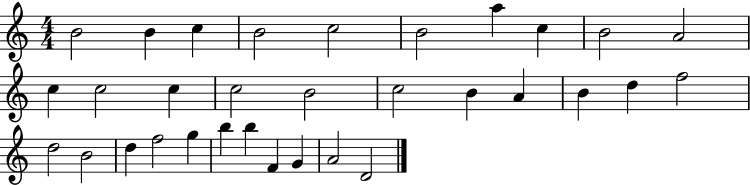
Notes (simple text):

B4/h B4/q C5/q B4/h C5/h B4/h A5/q C5/q B4/h A4/h C5/q C5/h C5/q C5/h B4/h C5/h B4/q A4/q B4/q D5/q F5/h D5/h B4/h D5/q F5/h G5/q B5/q B5/q F4/q G4/q A4/h D4/h